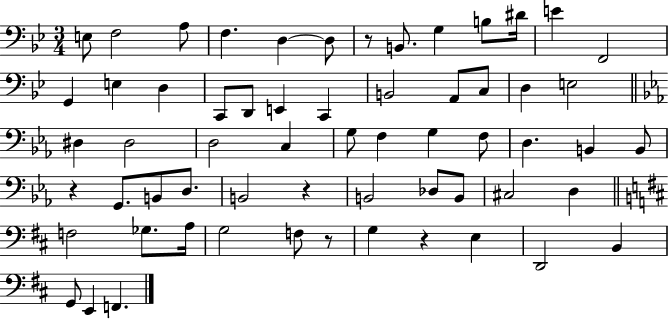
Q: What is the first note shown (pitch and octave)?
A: E3